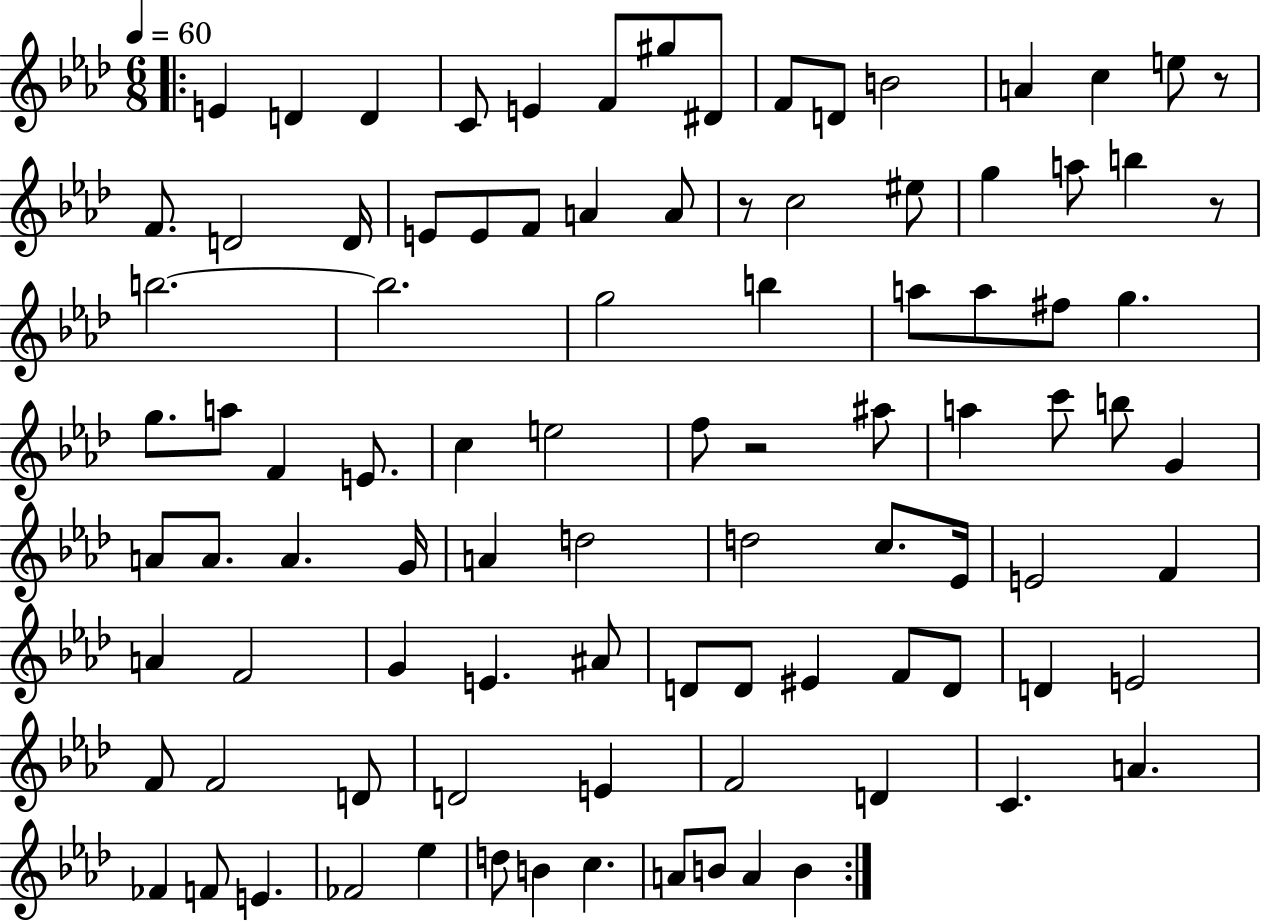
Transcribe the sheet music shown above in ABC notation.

X:1
T:
M:6/8
L:1/8
Q:1/4=60
K:Ab
|: =E2 =D2 =D2 | C =E2 F ^g ^D | F =D =B4 | =A2 c2 =e z |
F3/2 =D4 =D/2 | =E =E F =A2 =A | z c4 ^e | g2 =a =b2 z |
=b6- | =b6 | g4 =b2 | =a =a ^f g3 |
g3/2 =a F2 =E3/2 | c2 =e4 | f z4 ^a | =a2 c' =b G2 |
=A =A3/2 =A3 G/2 | =A2 =d4 | =d4 c3/2 E/2 | =E4 F2 |
=A2 F4 | G2 =E3 ^A | =D =D ^E2 F =D | =D2 =E4 |
F F4 =D | =D4 =E2 | F4 =D2 | C3 =A3 |
_F2 =F =E3 | _F4 e2 | =d =B2 c3 | =A =B =A2 =B2 :|